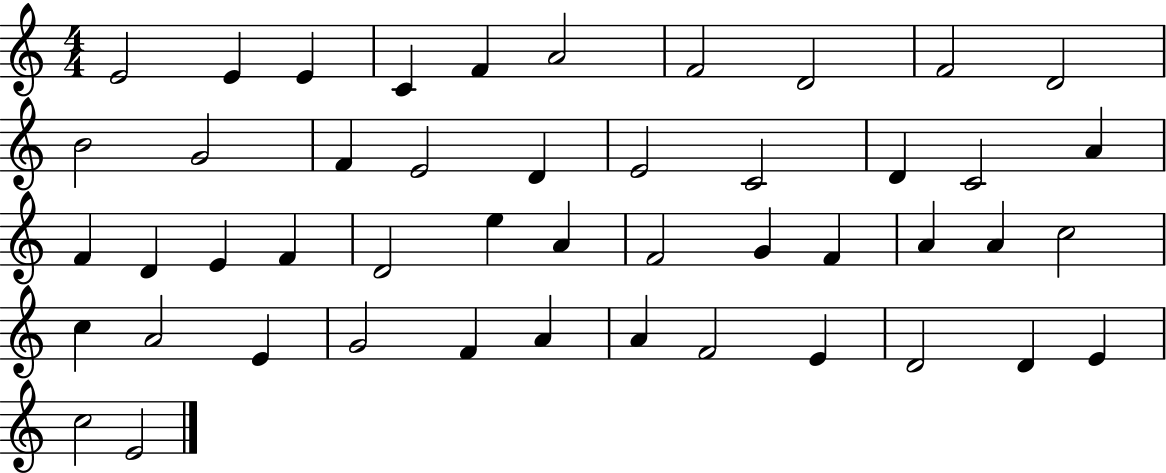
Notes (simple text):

E4/h E4/q E4/q C4/q F4/q A4/h F4/h D4/h F4/h D4/h B4/h G4/h F4/q E4/h D4/q E4/h C4/h D4/q C4/h A4/q F4/q D4/q E4/q F4/q D4/h E5/q A4/q F4/h G4/q F4/q A4/q A4/q C5/h C5/q A4/h E4/q G4/h F4/q A4/q A4/q F4/h E4/q D4/h D4/q E4/q C5/h E4/h